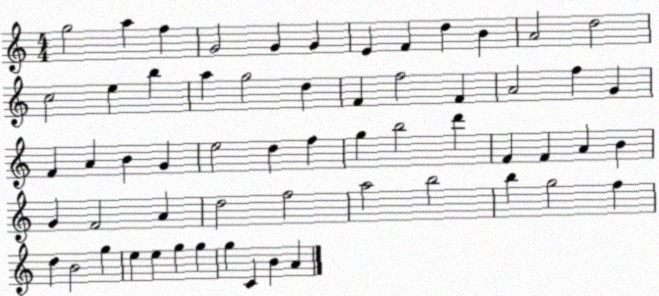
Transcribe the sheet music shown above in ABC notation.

X:1
T:
M:4/4
L:1/8
K:C
g4 a2 f2 | G4 G2 G2 | E2 F2 d2 B2 | A4 d4 |
c4 e2 b2 | a2 g4 d2 | F2 f4 F2 | A4 f2 G2 |
F2 A2 B2 G2 | e4 d2 f2 | g2 b4 d'2 | F2 F2 A2 B2 |
G2 F4 A2 | d4 f4 | a4 b4 | b2 g4 f2 |
d2 B4 g2 | e2 e2 g2 g2 | g2 C2 B2 A2 |]